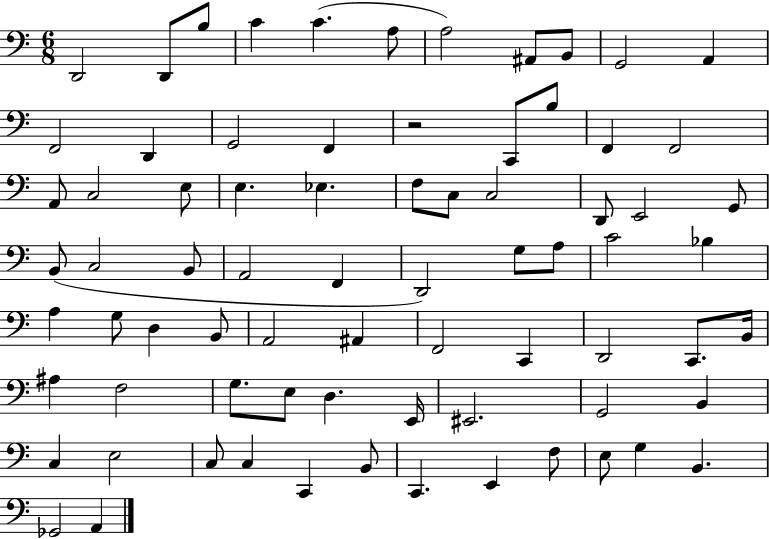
{
  \clef bass
  \numericTimeSignature
  \time 6/8
  \key c \major
  d,2 d,8 b8 | c'4 c'4.( a8 | a2) ais,8 b,8 | g,2 a,4 | \break f,2 d,4 | g,2 f,4 | r2 c,8 b8 | f,4 f,2 | \break a,8 c2 e8 | e4. ees4. | f8 c8 c2 | d,8 e,2 g,8 | \break b,8( c2 b,8 | a,2 f,4 | d,2) g8 a8 | c'2 bes4 | \break a4 g8 d4 b,8 | a,2 ais,4 | f,2 c,4 | d,2 c,8. b,16 | \break ais4 f2 | g8. e8 d4. e,16 | eis,2. | g,2 b,4 | \break c4 e2 | c8 c4 c,4 b,8 | c,4. e,4 f8 | e8 g4 b,4. | \break ges,2 a,4 | \bar "|."
}